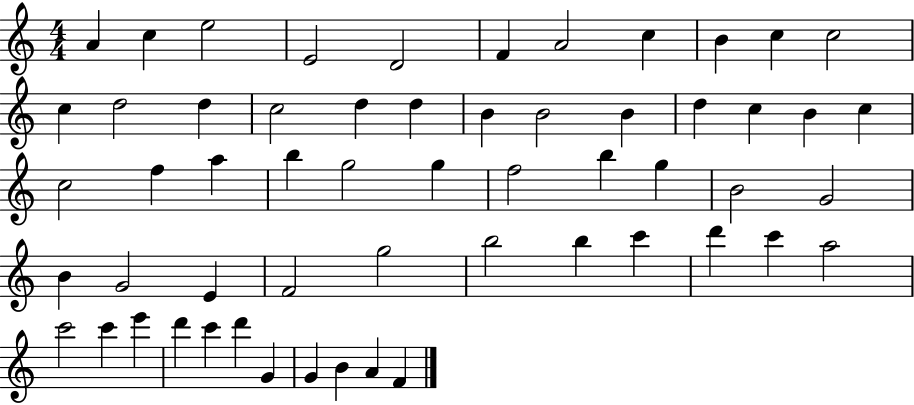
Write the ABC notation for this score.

X:1
T:
M:4/4
L:1/8
K:C
A2 c2 e4 | E4 D4 | F2 A4 c2 | B2 c2 c4 |
c2 d4 d2 | c4 d2 d2 | B2 B4 B2 | d2 c2 B2 c2 |
c4 f2 a2 | b2 g4 g2 | f4 b2 g2 | B4 G4 |
B2 G4 E2 | F4 g4 | b4 b2 c'2 | d'2 c'2 a4 |
c'4 c'2 e'2 | d'2 c'2 d'2 G2 | G2 B2 A2 F2 |]